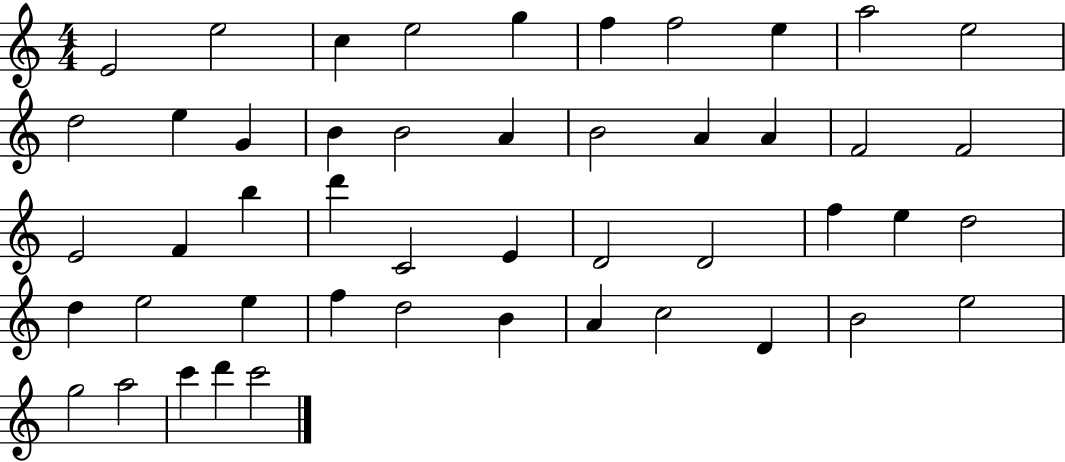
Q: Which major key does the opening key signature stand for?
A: C major